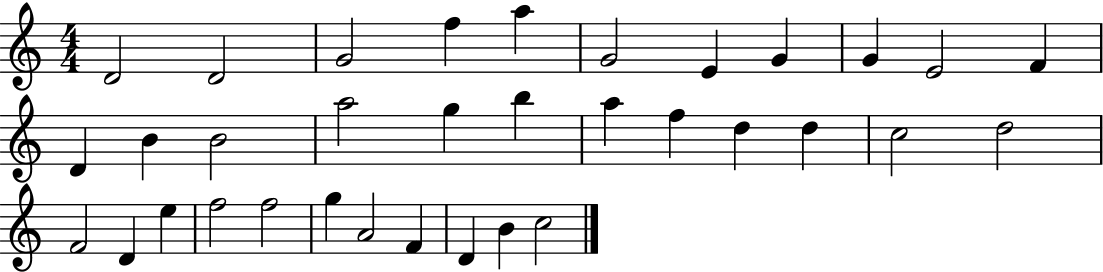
D4/h D4/h G4/h F5/q A5/q G4/h E4/q G4/q G4/q E4/h F4/q D4/q B4/q B4/h A5/h G5/q B5/q A5/q F5/q D5/q D5/q C5/h D5/h F4/h D4/q E5/q F5/h F5/h G5/q A4/h F4/q D4/q B4/q C5/h